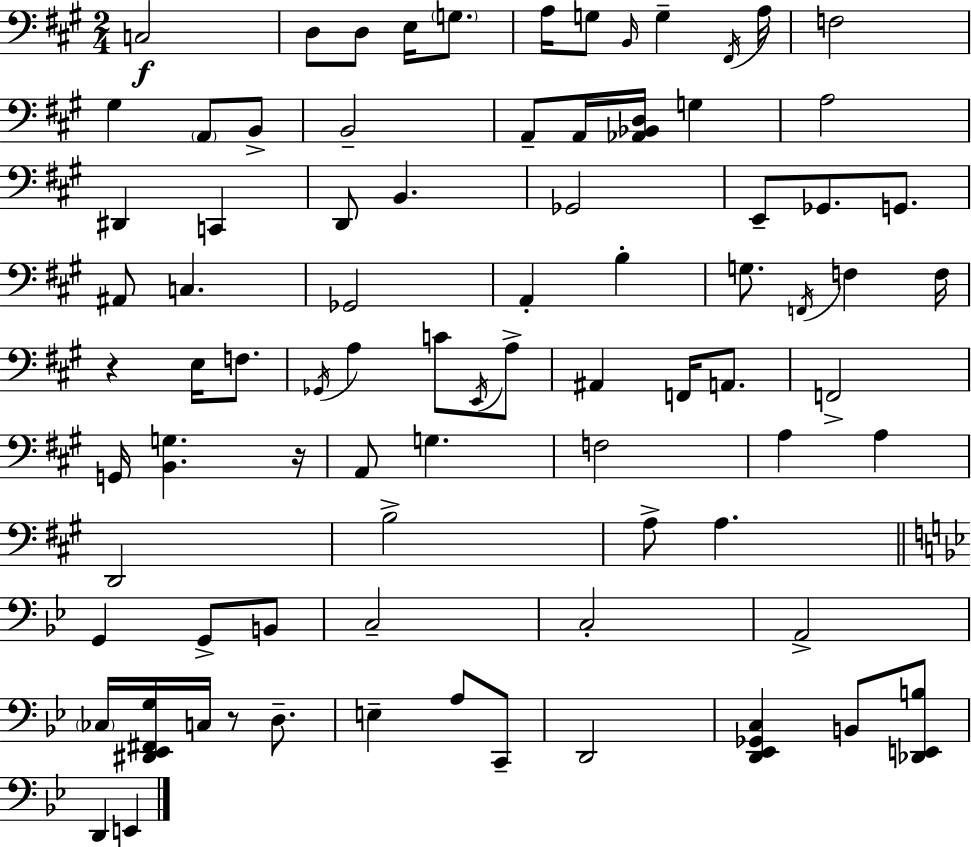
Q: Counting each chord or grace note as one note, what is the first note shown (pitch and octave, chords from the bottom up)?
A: C3